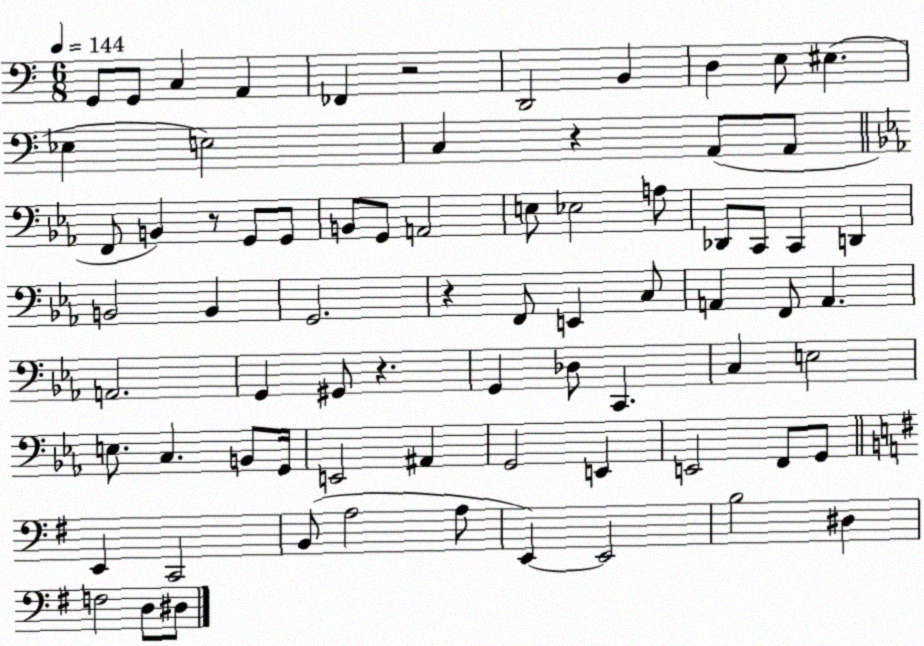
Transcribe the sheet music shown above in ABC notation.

X:1
T:
M:6/8
L:1/8
Q:1/4=144
K:C clef=bass
G,, G,, C,2 A,,2 | _F,,2 z4 | D,,4 B,,2 | D,2 E, (^E,3 |
_E,2 =E,4) | C,2 z2 (A,, A,, ||
K:Cm clef=bass
F,, =B,,2) z G,, G,, | =B,, G,, =A,,4 | =E, _E,4 =A, | _D,, C,, C,,2 =D,,2 |
=B,,4 =B,,2 | G,,6 | z2 F,, =E,,2 C, | =A,,2 F,, =A,,3 |
=A,,6 | G,,2 ^G,, z3 | G,,2 _D, C,,3 | C,2 =E,4 |
=E,3/2 C,3 =B,, G,,/2 | =E,,4 ^A,,2 | G,,4 =E,,2 | =E,,4 F,, G,, ||
K:Em clef=bass
E,,2 C,,4 | (B,, A,4 A, | E,,2-) E,,4 | B,4 ^D,2 |
=F,4 D, ^D, |]